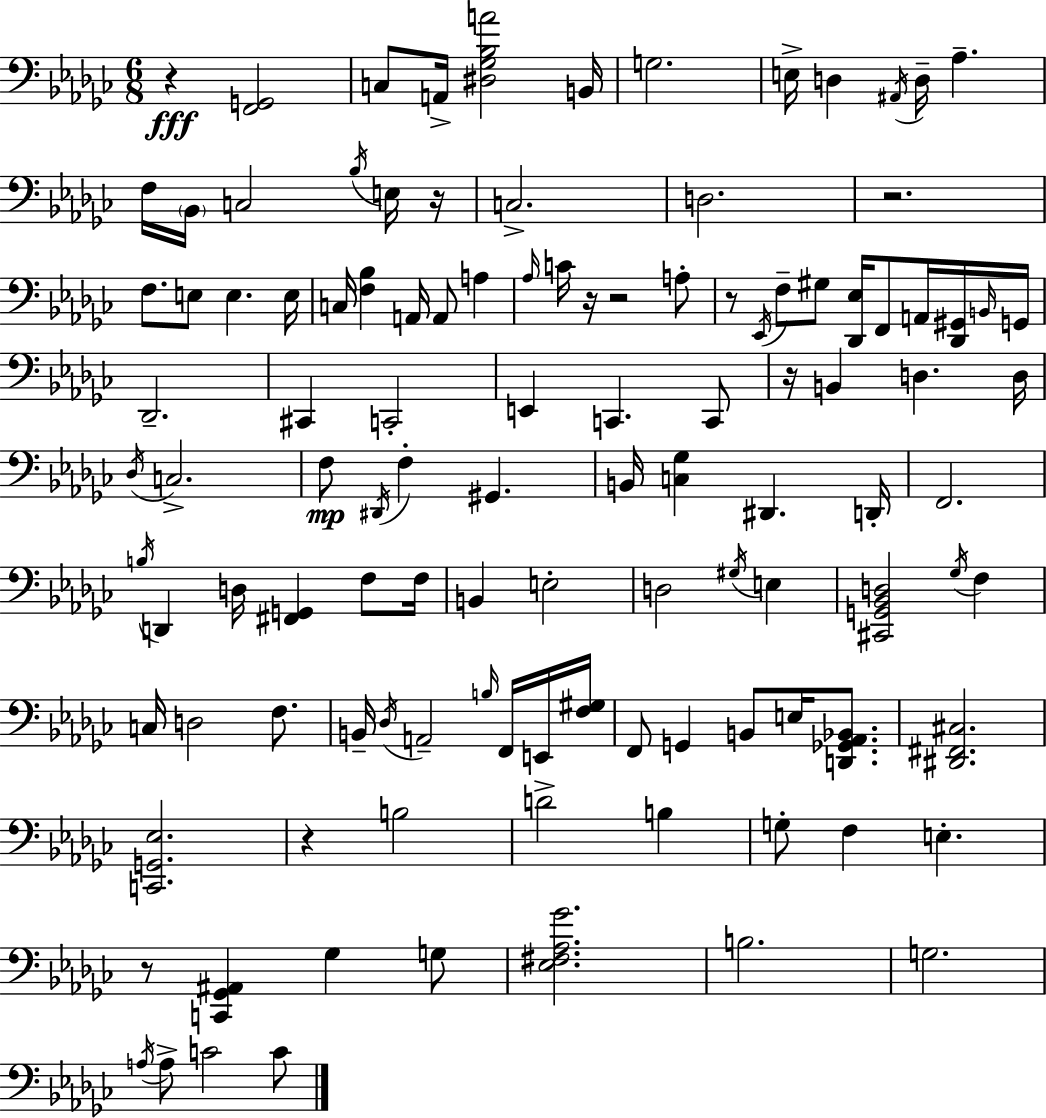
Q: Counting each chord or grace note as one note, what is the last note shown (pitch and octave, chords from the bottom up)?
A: C4